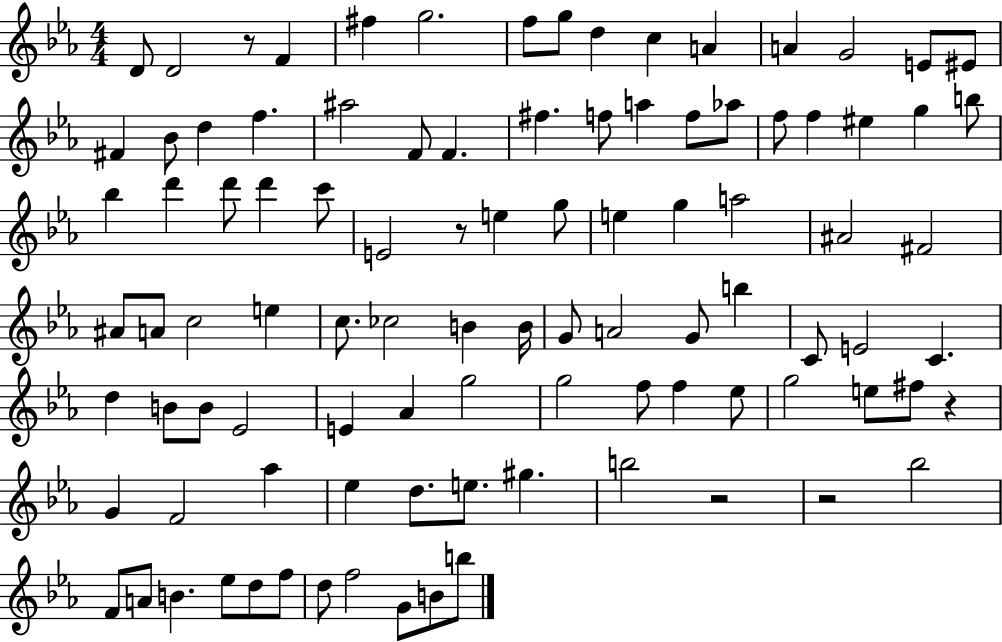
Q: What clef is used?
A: treble